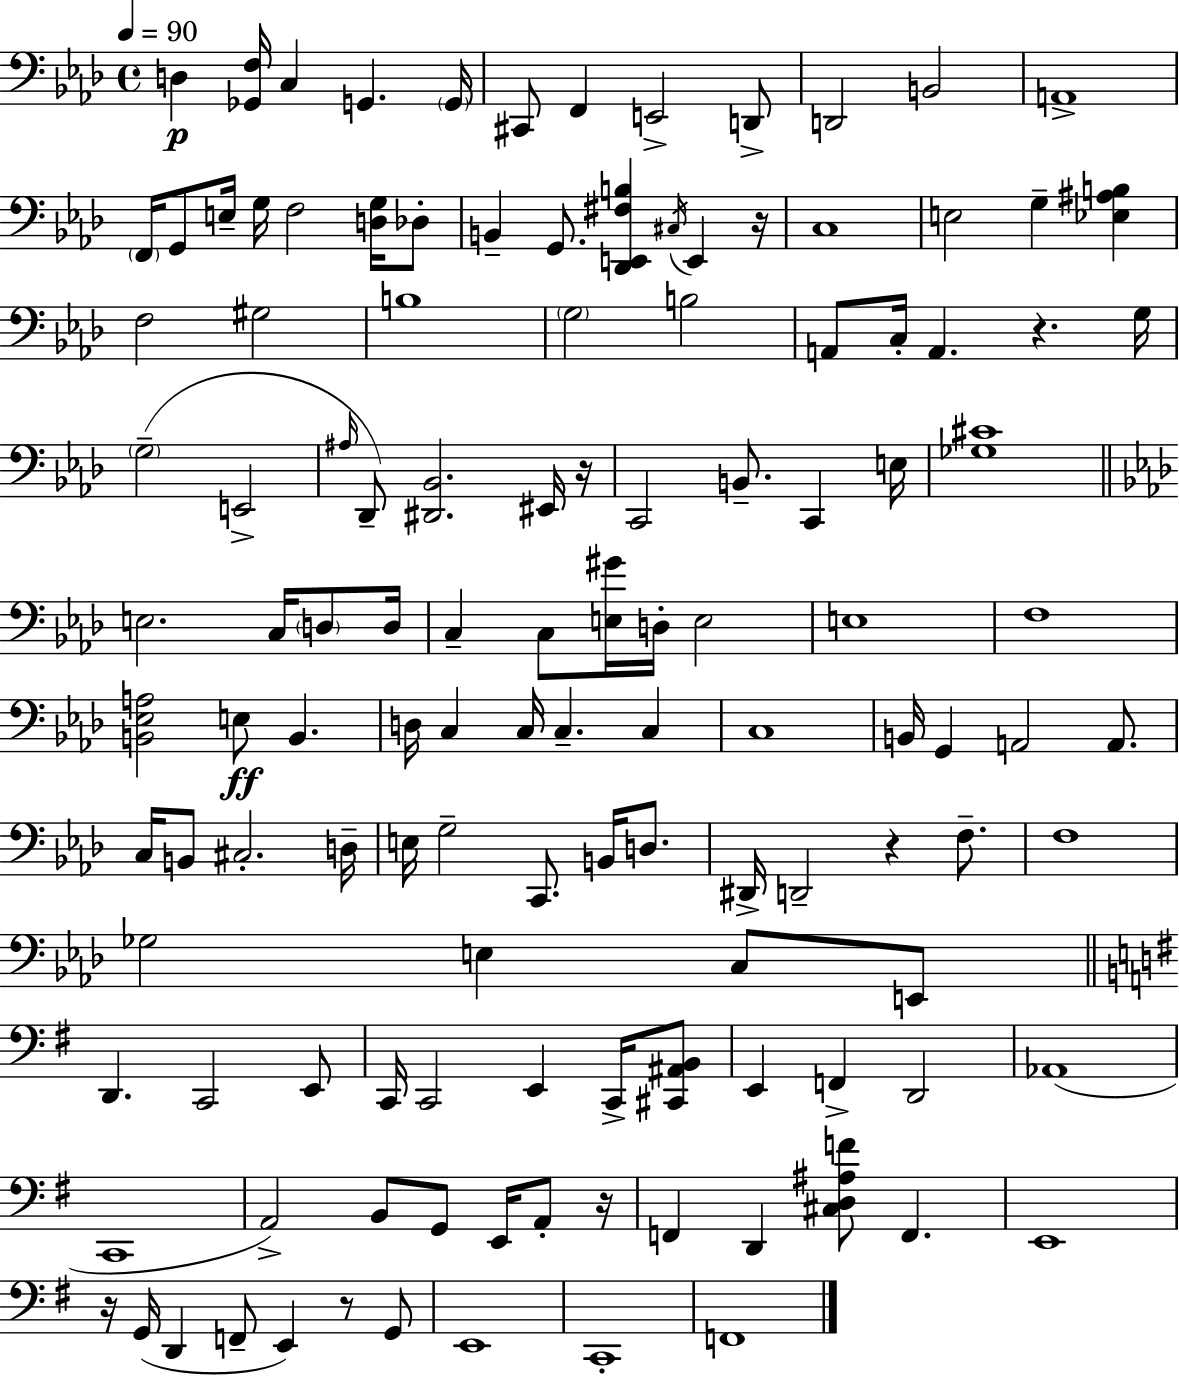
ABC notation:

X:1
T:
M:C
L:1/8
Q:1/4=90
K:Ab clef=bass
!p!=D,2 [_G,,F,]/2 C,2 =G,,3 =G,,/2 | ^C,, F,,2 !accent!=E,,4 !accent!=D,, | =D,,4 =B,,4 | !accent!=A,,8 |
F,,/2 G,, !tenuto!=E,/2 G,/2 F,4 [=D,G,]/2 ._D, | !tenuto!=B,,2 G,,3/2 [D,,=E,,^F,=B,]2 {/^C,/2} =E,,2 z/2 | C,8 | =E,4 !tenuto!G,2 [_E,^A,=B,]2 |
F,4 ^G,4 | =B,8 | G,4 =B,4 | =A,, .C,/2 =A,,3 z3 G,/2 |
(!tenuto!G,4 !accent!=E,,4 | {^A,/2} !tenuto!D,,) [^D,,B,,]6 ^E,,/2 z/2 | C,,4 !tenuto!=B,,3/2 C,,2 =E,/2 | [_G,^C]8 ||
K:Ab clef=bass
=E,6 C,/2 =D, =D,/2 | !tenuto!C,2 C, [=E,^G]/2 .=D,/2 =E,4 | =E,8 | F,8 |
[=B,,E,=A,]4 !ff!=E, =B,,3 | =D,/2 C,2 C,/2 !tenuto!C,3 C,2 | C,8 | =B,,/2 G,,2 =A,,4 =A,,3/2 |
C,/2 =B,, .^C,6 !tenuto!=D,/2 | =E,/2 !tenuto!G,4 C,,3/2 =B,,/2 =D,3/2 | !accent!^D,,/2 !tenuto!=D,,4 z2 !tenuto!F,3/2 | F,8 |
_G,4 =E,2 C, =E,, ||
K:G clef=bass
D,,3 C,,4 E,, | C,,/2 C,,4 E,,2 !accent!C,,/2 [^C,,^A,,B,,] | E,,2 !accent!=F,,2 D,,4 | (_A,,8 |
C,,8 | !accent!A,,4) B,, G,, E,,/2 .A,, z/2 | =F,,2 D,,2 [^C,D,^A,=F] =F,,3 | E,,8 |
z/2 (G,,/2 D,,2 !tenuto!=F,, E,,2) z G,, | E,,8 | .C,,8 | =F,,8 |]